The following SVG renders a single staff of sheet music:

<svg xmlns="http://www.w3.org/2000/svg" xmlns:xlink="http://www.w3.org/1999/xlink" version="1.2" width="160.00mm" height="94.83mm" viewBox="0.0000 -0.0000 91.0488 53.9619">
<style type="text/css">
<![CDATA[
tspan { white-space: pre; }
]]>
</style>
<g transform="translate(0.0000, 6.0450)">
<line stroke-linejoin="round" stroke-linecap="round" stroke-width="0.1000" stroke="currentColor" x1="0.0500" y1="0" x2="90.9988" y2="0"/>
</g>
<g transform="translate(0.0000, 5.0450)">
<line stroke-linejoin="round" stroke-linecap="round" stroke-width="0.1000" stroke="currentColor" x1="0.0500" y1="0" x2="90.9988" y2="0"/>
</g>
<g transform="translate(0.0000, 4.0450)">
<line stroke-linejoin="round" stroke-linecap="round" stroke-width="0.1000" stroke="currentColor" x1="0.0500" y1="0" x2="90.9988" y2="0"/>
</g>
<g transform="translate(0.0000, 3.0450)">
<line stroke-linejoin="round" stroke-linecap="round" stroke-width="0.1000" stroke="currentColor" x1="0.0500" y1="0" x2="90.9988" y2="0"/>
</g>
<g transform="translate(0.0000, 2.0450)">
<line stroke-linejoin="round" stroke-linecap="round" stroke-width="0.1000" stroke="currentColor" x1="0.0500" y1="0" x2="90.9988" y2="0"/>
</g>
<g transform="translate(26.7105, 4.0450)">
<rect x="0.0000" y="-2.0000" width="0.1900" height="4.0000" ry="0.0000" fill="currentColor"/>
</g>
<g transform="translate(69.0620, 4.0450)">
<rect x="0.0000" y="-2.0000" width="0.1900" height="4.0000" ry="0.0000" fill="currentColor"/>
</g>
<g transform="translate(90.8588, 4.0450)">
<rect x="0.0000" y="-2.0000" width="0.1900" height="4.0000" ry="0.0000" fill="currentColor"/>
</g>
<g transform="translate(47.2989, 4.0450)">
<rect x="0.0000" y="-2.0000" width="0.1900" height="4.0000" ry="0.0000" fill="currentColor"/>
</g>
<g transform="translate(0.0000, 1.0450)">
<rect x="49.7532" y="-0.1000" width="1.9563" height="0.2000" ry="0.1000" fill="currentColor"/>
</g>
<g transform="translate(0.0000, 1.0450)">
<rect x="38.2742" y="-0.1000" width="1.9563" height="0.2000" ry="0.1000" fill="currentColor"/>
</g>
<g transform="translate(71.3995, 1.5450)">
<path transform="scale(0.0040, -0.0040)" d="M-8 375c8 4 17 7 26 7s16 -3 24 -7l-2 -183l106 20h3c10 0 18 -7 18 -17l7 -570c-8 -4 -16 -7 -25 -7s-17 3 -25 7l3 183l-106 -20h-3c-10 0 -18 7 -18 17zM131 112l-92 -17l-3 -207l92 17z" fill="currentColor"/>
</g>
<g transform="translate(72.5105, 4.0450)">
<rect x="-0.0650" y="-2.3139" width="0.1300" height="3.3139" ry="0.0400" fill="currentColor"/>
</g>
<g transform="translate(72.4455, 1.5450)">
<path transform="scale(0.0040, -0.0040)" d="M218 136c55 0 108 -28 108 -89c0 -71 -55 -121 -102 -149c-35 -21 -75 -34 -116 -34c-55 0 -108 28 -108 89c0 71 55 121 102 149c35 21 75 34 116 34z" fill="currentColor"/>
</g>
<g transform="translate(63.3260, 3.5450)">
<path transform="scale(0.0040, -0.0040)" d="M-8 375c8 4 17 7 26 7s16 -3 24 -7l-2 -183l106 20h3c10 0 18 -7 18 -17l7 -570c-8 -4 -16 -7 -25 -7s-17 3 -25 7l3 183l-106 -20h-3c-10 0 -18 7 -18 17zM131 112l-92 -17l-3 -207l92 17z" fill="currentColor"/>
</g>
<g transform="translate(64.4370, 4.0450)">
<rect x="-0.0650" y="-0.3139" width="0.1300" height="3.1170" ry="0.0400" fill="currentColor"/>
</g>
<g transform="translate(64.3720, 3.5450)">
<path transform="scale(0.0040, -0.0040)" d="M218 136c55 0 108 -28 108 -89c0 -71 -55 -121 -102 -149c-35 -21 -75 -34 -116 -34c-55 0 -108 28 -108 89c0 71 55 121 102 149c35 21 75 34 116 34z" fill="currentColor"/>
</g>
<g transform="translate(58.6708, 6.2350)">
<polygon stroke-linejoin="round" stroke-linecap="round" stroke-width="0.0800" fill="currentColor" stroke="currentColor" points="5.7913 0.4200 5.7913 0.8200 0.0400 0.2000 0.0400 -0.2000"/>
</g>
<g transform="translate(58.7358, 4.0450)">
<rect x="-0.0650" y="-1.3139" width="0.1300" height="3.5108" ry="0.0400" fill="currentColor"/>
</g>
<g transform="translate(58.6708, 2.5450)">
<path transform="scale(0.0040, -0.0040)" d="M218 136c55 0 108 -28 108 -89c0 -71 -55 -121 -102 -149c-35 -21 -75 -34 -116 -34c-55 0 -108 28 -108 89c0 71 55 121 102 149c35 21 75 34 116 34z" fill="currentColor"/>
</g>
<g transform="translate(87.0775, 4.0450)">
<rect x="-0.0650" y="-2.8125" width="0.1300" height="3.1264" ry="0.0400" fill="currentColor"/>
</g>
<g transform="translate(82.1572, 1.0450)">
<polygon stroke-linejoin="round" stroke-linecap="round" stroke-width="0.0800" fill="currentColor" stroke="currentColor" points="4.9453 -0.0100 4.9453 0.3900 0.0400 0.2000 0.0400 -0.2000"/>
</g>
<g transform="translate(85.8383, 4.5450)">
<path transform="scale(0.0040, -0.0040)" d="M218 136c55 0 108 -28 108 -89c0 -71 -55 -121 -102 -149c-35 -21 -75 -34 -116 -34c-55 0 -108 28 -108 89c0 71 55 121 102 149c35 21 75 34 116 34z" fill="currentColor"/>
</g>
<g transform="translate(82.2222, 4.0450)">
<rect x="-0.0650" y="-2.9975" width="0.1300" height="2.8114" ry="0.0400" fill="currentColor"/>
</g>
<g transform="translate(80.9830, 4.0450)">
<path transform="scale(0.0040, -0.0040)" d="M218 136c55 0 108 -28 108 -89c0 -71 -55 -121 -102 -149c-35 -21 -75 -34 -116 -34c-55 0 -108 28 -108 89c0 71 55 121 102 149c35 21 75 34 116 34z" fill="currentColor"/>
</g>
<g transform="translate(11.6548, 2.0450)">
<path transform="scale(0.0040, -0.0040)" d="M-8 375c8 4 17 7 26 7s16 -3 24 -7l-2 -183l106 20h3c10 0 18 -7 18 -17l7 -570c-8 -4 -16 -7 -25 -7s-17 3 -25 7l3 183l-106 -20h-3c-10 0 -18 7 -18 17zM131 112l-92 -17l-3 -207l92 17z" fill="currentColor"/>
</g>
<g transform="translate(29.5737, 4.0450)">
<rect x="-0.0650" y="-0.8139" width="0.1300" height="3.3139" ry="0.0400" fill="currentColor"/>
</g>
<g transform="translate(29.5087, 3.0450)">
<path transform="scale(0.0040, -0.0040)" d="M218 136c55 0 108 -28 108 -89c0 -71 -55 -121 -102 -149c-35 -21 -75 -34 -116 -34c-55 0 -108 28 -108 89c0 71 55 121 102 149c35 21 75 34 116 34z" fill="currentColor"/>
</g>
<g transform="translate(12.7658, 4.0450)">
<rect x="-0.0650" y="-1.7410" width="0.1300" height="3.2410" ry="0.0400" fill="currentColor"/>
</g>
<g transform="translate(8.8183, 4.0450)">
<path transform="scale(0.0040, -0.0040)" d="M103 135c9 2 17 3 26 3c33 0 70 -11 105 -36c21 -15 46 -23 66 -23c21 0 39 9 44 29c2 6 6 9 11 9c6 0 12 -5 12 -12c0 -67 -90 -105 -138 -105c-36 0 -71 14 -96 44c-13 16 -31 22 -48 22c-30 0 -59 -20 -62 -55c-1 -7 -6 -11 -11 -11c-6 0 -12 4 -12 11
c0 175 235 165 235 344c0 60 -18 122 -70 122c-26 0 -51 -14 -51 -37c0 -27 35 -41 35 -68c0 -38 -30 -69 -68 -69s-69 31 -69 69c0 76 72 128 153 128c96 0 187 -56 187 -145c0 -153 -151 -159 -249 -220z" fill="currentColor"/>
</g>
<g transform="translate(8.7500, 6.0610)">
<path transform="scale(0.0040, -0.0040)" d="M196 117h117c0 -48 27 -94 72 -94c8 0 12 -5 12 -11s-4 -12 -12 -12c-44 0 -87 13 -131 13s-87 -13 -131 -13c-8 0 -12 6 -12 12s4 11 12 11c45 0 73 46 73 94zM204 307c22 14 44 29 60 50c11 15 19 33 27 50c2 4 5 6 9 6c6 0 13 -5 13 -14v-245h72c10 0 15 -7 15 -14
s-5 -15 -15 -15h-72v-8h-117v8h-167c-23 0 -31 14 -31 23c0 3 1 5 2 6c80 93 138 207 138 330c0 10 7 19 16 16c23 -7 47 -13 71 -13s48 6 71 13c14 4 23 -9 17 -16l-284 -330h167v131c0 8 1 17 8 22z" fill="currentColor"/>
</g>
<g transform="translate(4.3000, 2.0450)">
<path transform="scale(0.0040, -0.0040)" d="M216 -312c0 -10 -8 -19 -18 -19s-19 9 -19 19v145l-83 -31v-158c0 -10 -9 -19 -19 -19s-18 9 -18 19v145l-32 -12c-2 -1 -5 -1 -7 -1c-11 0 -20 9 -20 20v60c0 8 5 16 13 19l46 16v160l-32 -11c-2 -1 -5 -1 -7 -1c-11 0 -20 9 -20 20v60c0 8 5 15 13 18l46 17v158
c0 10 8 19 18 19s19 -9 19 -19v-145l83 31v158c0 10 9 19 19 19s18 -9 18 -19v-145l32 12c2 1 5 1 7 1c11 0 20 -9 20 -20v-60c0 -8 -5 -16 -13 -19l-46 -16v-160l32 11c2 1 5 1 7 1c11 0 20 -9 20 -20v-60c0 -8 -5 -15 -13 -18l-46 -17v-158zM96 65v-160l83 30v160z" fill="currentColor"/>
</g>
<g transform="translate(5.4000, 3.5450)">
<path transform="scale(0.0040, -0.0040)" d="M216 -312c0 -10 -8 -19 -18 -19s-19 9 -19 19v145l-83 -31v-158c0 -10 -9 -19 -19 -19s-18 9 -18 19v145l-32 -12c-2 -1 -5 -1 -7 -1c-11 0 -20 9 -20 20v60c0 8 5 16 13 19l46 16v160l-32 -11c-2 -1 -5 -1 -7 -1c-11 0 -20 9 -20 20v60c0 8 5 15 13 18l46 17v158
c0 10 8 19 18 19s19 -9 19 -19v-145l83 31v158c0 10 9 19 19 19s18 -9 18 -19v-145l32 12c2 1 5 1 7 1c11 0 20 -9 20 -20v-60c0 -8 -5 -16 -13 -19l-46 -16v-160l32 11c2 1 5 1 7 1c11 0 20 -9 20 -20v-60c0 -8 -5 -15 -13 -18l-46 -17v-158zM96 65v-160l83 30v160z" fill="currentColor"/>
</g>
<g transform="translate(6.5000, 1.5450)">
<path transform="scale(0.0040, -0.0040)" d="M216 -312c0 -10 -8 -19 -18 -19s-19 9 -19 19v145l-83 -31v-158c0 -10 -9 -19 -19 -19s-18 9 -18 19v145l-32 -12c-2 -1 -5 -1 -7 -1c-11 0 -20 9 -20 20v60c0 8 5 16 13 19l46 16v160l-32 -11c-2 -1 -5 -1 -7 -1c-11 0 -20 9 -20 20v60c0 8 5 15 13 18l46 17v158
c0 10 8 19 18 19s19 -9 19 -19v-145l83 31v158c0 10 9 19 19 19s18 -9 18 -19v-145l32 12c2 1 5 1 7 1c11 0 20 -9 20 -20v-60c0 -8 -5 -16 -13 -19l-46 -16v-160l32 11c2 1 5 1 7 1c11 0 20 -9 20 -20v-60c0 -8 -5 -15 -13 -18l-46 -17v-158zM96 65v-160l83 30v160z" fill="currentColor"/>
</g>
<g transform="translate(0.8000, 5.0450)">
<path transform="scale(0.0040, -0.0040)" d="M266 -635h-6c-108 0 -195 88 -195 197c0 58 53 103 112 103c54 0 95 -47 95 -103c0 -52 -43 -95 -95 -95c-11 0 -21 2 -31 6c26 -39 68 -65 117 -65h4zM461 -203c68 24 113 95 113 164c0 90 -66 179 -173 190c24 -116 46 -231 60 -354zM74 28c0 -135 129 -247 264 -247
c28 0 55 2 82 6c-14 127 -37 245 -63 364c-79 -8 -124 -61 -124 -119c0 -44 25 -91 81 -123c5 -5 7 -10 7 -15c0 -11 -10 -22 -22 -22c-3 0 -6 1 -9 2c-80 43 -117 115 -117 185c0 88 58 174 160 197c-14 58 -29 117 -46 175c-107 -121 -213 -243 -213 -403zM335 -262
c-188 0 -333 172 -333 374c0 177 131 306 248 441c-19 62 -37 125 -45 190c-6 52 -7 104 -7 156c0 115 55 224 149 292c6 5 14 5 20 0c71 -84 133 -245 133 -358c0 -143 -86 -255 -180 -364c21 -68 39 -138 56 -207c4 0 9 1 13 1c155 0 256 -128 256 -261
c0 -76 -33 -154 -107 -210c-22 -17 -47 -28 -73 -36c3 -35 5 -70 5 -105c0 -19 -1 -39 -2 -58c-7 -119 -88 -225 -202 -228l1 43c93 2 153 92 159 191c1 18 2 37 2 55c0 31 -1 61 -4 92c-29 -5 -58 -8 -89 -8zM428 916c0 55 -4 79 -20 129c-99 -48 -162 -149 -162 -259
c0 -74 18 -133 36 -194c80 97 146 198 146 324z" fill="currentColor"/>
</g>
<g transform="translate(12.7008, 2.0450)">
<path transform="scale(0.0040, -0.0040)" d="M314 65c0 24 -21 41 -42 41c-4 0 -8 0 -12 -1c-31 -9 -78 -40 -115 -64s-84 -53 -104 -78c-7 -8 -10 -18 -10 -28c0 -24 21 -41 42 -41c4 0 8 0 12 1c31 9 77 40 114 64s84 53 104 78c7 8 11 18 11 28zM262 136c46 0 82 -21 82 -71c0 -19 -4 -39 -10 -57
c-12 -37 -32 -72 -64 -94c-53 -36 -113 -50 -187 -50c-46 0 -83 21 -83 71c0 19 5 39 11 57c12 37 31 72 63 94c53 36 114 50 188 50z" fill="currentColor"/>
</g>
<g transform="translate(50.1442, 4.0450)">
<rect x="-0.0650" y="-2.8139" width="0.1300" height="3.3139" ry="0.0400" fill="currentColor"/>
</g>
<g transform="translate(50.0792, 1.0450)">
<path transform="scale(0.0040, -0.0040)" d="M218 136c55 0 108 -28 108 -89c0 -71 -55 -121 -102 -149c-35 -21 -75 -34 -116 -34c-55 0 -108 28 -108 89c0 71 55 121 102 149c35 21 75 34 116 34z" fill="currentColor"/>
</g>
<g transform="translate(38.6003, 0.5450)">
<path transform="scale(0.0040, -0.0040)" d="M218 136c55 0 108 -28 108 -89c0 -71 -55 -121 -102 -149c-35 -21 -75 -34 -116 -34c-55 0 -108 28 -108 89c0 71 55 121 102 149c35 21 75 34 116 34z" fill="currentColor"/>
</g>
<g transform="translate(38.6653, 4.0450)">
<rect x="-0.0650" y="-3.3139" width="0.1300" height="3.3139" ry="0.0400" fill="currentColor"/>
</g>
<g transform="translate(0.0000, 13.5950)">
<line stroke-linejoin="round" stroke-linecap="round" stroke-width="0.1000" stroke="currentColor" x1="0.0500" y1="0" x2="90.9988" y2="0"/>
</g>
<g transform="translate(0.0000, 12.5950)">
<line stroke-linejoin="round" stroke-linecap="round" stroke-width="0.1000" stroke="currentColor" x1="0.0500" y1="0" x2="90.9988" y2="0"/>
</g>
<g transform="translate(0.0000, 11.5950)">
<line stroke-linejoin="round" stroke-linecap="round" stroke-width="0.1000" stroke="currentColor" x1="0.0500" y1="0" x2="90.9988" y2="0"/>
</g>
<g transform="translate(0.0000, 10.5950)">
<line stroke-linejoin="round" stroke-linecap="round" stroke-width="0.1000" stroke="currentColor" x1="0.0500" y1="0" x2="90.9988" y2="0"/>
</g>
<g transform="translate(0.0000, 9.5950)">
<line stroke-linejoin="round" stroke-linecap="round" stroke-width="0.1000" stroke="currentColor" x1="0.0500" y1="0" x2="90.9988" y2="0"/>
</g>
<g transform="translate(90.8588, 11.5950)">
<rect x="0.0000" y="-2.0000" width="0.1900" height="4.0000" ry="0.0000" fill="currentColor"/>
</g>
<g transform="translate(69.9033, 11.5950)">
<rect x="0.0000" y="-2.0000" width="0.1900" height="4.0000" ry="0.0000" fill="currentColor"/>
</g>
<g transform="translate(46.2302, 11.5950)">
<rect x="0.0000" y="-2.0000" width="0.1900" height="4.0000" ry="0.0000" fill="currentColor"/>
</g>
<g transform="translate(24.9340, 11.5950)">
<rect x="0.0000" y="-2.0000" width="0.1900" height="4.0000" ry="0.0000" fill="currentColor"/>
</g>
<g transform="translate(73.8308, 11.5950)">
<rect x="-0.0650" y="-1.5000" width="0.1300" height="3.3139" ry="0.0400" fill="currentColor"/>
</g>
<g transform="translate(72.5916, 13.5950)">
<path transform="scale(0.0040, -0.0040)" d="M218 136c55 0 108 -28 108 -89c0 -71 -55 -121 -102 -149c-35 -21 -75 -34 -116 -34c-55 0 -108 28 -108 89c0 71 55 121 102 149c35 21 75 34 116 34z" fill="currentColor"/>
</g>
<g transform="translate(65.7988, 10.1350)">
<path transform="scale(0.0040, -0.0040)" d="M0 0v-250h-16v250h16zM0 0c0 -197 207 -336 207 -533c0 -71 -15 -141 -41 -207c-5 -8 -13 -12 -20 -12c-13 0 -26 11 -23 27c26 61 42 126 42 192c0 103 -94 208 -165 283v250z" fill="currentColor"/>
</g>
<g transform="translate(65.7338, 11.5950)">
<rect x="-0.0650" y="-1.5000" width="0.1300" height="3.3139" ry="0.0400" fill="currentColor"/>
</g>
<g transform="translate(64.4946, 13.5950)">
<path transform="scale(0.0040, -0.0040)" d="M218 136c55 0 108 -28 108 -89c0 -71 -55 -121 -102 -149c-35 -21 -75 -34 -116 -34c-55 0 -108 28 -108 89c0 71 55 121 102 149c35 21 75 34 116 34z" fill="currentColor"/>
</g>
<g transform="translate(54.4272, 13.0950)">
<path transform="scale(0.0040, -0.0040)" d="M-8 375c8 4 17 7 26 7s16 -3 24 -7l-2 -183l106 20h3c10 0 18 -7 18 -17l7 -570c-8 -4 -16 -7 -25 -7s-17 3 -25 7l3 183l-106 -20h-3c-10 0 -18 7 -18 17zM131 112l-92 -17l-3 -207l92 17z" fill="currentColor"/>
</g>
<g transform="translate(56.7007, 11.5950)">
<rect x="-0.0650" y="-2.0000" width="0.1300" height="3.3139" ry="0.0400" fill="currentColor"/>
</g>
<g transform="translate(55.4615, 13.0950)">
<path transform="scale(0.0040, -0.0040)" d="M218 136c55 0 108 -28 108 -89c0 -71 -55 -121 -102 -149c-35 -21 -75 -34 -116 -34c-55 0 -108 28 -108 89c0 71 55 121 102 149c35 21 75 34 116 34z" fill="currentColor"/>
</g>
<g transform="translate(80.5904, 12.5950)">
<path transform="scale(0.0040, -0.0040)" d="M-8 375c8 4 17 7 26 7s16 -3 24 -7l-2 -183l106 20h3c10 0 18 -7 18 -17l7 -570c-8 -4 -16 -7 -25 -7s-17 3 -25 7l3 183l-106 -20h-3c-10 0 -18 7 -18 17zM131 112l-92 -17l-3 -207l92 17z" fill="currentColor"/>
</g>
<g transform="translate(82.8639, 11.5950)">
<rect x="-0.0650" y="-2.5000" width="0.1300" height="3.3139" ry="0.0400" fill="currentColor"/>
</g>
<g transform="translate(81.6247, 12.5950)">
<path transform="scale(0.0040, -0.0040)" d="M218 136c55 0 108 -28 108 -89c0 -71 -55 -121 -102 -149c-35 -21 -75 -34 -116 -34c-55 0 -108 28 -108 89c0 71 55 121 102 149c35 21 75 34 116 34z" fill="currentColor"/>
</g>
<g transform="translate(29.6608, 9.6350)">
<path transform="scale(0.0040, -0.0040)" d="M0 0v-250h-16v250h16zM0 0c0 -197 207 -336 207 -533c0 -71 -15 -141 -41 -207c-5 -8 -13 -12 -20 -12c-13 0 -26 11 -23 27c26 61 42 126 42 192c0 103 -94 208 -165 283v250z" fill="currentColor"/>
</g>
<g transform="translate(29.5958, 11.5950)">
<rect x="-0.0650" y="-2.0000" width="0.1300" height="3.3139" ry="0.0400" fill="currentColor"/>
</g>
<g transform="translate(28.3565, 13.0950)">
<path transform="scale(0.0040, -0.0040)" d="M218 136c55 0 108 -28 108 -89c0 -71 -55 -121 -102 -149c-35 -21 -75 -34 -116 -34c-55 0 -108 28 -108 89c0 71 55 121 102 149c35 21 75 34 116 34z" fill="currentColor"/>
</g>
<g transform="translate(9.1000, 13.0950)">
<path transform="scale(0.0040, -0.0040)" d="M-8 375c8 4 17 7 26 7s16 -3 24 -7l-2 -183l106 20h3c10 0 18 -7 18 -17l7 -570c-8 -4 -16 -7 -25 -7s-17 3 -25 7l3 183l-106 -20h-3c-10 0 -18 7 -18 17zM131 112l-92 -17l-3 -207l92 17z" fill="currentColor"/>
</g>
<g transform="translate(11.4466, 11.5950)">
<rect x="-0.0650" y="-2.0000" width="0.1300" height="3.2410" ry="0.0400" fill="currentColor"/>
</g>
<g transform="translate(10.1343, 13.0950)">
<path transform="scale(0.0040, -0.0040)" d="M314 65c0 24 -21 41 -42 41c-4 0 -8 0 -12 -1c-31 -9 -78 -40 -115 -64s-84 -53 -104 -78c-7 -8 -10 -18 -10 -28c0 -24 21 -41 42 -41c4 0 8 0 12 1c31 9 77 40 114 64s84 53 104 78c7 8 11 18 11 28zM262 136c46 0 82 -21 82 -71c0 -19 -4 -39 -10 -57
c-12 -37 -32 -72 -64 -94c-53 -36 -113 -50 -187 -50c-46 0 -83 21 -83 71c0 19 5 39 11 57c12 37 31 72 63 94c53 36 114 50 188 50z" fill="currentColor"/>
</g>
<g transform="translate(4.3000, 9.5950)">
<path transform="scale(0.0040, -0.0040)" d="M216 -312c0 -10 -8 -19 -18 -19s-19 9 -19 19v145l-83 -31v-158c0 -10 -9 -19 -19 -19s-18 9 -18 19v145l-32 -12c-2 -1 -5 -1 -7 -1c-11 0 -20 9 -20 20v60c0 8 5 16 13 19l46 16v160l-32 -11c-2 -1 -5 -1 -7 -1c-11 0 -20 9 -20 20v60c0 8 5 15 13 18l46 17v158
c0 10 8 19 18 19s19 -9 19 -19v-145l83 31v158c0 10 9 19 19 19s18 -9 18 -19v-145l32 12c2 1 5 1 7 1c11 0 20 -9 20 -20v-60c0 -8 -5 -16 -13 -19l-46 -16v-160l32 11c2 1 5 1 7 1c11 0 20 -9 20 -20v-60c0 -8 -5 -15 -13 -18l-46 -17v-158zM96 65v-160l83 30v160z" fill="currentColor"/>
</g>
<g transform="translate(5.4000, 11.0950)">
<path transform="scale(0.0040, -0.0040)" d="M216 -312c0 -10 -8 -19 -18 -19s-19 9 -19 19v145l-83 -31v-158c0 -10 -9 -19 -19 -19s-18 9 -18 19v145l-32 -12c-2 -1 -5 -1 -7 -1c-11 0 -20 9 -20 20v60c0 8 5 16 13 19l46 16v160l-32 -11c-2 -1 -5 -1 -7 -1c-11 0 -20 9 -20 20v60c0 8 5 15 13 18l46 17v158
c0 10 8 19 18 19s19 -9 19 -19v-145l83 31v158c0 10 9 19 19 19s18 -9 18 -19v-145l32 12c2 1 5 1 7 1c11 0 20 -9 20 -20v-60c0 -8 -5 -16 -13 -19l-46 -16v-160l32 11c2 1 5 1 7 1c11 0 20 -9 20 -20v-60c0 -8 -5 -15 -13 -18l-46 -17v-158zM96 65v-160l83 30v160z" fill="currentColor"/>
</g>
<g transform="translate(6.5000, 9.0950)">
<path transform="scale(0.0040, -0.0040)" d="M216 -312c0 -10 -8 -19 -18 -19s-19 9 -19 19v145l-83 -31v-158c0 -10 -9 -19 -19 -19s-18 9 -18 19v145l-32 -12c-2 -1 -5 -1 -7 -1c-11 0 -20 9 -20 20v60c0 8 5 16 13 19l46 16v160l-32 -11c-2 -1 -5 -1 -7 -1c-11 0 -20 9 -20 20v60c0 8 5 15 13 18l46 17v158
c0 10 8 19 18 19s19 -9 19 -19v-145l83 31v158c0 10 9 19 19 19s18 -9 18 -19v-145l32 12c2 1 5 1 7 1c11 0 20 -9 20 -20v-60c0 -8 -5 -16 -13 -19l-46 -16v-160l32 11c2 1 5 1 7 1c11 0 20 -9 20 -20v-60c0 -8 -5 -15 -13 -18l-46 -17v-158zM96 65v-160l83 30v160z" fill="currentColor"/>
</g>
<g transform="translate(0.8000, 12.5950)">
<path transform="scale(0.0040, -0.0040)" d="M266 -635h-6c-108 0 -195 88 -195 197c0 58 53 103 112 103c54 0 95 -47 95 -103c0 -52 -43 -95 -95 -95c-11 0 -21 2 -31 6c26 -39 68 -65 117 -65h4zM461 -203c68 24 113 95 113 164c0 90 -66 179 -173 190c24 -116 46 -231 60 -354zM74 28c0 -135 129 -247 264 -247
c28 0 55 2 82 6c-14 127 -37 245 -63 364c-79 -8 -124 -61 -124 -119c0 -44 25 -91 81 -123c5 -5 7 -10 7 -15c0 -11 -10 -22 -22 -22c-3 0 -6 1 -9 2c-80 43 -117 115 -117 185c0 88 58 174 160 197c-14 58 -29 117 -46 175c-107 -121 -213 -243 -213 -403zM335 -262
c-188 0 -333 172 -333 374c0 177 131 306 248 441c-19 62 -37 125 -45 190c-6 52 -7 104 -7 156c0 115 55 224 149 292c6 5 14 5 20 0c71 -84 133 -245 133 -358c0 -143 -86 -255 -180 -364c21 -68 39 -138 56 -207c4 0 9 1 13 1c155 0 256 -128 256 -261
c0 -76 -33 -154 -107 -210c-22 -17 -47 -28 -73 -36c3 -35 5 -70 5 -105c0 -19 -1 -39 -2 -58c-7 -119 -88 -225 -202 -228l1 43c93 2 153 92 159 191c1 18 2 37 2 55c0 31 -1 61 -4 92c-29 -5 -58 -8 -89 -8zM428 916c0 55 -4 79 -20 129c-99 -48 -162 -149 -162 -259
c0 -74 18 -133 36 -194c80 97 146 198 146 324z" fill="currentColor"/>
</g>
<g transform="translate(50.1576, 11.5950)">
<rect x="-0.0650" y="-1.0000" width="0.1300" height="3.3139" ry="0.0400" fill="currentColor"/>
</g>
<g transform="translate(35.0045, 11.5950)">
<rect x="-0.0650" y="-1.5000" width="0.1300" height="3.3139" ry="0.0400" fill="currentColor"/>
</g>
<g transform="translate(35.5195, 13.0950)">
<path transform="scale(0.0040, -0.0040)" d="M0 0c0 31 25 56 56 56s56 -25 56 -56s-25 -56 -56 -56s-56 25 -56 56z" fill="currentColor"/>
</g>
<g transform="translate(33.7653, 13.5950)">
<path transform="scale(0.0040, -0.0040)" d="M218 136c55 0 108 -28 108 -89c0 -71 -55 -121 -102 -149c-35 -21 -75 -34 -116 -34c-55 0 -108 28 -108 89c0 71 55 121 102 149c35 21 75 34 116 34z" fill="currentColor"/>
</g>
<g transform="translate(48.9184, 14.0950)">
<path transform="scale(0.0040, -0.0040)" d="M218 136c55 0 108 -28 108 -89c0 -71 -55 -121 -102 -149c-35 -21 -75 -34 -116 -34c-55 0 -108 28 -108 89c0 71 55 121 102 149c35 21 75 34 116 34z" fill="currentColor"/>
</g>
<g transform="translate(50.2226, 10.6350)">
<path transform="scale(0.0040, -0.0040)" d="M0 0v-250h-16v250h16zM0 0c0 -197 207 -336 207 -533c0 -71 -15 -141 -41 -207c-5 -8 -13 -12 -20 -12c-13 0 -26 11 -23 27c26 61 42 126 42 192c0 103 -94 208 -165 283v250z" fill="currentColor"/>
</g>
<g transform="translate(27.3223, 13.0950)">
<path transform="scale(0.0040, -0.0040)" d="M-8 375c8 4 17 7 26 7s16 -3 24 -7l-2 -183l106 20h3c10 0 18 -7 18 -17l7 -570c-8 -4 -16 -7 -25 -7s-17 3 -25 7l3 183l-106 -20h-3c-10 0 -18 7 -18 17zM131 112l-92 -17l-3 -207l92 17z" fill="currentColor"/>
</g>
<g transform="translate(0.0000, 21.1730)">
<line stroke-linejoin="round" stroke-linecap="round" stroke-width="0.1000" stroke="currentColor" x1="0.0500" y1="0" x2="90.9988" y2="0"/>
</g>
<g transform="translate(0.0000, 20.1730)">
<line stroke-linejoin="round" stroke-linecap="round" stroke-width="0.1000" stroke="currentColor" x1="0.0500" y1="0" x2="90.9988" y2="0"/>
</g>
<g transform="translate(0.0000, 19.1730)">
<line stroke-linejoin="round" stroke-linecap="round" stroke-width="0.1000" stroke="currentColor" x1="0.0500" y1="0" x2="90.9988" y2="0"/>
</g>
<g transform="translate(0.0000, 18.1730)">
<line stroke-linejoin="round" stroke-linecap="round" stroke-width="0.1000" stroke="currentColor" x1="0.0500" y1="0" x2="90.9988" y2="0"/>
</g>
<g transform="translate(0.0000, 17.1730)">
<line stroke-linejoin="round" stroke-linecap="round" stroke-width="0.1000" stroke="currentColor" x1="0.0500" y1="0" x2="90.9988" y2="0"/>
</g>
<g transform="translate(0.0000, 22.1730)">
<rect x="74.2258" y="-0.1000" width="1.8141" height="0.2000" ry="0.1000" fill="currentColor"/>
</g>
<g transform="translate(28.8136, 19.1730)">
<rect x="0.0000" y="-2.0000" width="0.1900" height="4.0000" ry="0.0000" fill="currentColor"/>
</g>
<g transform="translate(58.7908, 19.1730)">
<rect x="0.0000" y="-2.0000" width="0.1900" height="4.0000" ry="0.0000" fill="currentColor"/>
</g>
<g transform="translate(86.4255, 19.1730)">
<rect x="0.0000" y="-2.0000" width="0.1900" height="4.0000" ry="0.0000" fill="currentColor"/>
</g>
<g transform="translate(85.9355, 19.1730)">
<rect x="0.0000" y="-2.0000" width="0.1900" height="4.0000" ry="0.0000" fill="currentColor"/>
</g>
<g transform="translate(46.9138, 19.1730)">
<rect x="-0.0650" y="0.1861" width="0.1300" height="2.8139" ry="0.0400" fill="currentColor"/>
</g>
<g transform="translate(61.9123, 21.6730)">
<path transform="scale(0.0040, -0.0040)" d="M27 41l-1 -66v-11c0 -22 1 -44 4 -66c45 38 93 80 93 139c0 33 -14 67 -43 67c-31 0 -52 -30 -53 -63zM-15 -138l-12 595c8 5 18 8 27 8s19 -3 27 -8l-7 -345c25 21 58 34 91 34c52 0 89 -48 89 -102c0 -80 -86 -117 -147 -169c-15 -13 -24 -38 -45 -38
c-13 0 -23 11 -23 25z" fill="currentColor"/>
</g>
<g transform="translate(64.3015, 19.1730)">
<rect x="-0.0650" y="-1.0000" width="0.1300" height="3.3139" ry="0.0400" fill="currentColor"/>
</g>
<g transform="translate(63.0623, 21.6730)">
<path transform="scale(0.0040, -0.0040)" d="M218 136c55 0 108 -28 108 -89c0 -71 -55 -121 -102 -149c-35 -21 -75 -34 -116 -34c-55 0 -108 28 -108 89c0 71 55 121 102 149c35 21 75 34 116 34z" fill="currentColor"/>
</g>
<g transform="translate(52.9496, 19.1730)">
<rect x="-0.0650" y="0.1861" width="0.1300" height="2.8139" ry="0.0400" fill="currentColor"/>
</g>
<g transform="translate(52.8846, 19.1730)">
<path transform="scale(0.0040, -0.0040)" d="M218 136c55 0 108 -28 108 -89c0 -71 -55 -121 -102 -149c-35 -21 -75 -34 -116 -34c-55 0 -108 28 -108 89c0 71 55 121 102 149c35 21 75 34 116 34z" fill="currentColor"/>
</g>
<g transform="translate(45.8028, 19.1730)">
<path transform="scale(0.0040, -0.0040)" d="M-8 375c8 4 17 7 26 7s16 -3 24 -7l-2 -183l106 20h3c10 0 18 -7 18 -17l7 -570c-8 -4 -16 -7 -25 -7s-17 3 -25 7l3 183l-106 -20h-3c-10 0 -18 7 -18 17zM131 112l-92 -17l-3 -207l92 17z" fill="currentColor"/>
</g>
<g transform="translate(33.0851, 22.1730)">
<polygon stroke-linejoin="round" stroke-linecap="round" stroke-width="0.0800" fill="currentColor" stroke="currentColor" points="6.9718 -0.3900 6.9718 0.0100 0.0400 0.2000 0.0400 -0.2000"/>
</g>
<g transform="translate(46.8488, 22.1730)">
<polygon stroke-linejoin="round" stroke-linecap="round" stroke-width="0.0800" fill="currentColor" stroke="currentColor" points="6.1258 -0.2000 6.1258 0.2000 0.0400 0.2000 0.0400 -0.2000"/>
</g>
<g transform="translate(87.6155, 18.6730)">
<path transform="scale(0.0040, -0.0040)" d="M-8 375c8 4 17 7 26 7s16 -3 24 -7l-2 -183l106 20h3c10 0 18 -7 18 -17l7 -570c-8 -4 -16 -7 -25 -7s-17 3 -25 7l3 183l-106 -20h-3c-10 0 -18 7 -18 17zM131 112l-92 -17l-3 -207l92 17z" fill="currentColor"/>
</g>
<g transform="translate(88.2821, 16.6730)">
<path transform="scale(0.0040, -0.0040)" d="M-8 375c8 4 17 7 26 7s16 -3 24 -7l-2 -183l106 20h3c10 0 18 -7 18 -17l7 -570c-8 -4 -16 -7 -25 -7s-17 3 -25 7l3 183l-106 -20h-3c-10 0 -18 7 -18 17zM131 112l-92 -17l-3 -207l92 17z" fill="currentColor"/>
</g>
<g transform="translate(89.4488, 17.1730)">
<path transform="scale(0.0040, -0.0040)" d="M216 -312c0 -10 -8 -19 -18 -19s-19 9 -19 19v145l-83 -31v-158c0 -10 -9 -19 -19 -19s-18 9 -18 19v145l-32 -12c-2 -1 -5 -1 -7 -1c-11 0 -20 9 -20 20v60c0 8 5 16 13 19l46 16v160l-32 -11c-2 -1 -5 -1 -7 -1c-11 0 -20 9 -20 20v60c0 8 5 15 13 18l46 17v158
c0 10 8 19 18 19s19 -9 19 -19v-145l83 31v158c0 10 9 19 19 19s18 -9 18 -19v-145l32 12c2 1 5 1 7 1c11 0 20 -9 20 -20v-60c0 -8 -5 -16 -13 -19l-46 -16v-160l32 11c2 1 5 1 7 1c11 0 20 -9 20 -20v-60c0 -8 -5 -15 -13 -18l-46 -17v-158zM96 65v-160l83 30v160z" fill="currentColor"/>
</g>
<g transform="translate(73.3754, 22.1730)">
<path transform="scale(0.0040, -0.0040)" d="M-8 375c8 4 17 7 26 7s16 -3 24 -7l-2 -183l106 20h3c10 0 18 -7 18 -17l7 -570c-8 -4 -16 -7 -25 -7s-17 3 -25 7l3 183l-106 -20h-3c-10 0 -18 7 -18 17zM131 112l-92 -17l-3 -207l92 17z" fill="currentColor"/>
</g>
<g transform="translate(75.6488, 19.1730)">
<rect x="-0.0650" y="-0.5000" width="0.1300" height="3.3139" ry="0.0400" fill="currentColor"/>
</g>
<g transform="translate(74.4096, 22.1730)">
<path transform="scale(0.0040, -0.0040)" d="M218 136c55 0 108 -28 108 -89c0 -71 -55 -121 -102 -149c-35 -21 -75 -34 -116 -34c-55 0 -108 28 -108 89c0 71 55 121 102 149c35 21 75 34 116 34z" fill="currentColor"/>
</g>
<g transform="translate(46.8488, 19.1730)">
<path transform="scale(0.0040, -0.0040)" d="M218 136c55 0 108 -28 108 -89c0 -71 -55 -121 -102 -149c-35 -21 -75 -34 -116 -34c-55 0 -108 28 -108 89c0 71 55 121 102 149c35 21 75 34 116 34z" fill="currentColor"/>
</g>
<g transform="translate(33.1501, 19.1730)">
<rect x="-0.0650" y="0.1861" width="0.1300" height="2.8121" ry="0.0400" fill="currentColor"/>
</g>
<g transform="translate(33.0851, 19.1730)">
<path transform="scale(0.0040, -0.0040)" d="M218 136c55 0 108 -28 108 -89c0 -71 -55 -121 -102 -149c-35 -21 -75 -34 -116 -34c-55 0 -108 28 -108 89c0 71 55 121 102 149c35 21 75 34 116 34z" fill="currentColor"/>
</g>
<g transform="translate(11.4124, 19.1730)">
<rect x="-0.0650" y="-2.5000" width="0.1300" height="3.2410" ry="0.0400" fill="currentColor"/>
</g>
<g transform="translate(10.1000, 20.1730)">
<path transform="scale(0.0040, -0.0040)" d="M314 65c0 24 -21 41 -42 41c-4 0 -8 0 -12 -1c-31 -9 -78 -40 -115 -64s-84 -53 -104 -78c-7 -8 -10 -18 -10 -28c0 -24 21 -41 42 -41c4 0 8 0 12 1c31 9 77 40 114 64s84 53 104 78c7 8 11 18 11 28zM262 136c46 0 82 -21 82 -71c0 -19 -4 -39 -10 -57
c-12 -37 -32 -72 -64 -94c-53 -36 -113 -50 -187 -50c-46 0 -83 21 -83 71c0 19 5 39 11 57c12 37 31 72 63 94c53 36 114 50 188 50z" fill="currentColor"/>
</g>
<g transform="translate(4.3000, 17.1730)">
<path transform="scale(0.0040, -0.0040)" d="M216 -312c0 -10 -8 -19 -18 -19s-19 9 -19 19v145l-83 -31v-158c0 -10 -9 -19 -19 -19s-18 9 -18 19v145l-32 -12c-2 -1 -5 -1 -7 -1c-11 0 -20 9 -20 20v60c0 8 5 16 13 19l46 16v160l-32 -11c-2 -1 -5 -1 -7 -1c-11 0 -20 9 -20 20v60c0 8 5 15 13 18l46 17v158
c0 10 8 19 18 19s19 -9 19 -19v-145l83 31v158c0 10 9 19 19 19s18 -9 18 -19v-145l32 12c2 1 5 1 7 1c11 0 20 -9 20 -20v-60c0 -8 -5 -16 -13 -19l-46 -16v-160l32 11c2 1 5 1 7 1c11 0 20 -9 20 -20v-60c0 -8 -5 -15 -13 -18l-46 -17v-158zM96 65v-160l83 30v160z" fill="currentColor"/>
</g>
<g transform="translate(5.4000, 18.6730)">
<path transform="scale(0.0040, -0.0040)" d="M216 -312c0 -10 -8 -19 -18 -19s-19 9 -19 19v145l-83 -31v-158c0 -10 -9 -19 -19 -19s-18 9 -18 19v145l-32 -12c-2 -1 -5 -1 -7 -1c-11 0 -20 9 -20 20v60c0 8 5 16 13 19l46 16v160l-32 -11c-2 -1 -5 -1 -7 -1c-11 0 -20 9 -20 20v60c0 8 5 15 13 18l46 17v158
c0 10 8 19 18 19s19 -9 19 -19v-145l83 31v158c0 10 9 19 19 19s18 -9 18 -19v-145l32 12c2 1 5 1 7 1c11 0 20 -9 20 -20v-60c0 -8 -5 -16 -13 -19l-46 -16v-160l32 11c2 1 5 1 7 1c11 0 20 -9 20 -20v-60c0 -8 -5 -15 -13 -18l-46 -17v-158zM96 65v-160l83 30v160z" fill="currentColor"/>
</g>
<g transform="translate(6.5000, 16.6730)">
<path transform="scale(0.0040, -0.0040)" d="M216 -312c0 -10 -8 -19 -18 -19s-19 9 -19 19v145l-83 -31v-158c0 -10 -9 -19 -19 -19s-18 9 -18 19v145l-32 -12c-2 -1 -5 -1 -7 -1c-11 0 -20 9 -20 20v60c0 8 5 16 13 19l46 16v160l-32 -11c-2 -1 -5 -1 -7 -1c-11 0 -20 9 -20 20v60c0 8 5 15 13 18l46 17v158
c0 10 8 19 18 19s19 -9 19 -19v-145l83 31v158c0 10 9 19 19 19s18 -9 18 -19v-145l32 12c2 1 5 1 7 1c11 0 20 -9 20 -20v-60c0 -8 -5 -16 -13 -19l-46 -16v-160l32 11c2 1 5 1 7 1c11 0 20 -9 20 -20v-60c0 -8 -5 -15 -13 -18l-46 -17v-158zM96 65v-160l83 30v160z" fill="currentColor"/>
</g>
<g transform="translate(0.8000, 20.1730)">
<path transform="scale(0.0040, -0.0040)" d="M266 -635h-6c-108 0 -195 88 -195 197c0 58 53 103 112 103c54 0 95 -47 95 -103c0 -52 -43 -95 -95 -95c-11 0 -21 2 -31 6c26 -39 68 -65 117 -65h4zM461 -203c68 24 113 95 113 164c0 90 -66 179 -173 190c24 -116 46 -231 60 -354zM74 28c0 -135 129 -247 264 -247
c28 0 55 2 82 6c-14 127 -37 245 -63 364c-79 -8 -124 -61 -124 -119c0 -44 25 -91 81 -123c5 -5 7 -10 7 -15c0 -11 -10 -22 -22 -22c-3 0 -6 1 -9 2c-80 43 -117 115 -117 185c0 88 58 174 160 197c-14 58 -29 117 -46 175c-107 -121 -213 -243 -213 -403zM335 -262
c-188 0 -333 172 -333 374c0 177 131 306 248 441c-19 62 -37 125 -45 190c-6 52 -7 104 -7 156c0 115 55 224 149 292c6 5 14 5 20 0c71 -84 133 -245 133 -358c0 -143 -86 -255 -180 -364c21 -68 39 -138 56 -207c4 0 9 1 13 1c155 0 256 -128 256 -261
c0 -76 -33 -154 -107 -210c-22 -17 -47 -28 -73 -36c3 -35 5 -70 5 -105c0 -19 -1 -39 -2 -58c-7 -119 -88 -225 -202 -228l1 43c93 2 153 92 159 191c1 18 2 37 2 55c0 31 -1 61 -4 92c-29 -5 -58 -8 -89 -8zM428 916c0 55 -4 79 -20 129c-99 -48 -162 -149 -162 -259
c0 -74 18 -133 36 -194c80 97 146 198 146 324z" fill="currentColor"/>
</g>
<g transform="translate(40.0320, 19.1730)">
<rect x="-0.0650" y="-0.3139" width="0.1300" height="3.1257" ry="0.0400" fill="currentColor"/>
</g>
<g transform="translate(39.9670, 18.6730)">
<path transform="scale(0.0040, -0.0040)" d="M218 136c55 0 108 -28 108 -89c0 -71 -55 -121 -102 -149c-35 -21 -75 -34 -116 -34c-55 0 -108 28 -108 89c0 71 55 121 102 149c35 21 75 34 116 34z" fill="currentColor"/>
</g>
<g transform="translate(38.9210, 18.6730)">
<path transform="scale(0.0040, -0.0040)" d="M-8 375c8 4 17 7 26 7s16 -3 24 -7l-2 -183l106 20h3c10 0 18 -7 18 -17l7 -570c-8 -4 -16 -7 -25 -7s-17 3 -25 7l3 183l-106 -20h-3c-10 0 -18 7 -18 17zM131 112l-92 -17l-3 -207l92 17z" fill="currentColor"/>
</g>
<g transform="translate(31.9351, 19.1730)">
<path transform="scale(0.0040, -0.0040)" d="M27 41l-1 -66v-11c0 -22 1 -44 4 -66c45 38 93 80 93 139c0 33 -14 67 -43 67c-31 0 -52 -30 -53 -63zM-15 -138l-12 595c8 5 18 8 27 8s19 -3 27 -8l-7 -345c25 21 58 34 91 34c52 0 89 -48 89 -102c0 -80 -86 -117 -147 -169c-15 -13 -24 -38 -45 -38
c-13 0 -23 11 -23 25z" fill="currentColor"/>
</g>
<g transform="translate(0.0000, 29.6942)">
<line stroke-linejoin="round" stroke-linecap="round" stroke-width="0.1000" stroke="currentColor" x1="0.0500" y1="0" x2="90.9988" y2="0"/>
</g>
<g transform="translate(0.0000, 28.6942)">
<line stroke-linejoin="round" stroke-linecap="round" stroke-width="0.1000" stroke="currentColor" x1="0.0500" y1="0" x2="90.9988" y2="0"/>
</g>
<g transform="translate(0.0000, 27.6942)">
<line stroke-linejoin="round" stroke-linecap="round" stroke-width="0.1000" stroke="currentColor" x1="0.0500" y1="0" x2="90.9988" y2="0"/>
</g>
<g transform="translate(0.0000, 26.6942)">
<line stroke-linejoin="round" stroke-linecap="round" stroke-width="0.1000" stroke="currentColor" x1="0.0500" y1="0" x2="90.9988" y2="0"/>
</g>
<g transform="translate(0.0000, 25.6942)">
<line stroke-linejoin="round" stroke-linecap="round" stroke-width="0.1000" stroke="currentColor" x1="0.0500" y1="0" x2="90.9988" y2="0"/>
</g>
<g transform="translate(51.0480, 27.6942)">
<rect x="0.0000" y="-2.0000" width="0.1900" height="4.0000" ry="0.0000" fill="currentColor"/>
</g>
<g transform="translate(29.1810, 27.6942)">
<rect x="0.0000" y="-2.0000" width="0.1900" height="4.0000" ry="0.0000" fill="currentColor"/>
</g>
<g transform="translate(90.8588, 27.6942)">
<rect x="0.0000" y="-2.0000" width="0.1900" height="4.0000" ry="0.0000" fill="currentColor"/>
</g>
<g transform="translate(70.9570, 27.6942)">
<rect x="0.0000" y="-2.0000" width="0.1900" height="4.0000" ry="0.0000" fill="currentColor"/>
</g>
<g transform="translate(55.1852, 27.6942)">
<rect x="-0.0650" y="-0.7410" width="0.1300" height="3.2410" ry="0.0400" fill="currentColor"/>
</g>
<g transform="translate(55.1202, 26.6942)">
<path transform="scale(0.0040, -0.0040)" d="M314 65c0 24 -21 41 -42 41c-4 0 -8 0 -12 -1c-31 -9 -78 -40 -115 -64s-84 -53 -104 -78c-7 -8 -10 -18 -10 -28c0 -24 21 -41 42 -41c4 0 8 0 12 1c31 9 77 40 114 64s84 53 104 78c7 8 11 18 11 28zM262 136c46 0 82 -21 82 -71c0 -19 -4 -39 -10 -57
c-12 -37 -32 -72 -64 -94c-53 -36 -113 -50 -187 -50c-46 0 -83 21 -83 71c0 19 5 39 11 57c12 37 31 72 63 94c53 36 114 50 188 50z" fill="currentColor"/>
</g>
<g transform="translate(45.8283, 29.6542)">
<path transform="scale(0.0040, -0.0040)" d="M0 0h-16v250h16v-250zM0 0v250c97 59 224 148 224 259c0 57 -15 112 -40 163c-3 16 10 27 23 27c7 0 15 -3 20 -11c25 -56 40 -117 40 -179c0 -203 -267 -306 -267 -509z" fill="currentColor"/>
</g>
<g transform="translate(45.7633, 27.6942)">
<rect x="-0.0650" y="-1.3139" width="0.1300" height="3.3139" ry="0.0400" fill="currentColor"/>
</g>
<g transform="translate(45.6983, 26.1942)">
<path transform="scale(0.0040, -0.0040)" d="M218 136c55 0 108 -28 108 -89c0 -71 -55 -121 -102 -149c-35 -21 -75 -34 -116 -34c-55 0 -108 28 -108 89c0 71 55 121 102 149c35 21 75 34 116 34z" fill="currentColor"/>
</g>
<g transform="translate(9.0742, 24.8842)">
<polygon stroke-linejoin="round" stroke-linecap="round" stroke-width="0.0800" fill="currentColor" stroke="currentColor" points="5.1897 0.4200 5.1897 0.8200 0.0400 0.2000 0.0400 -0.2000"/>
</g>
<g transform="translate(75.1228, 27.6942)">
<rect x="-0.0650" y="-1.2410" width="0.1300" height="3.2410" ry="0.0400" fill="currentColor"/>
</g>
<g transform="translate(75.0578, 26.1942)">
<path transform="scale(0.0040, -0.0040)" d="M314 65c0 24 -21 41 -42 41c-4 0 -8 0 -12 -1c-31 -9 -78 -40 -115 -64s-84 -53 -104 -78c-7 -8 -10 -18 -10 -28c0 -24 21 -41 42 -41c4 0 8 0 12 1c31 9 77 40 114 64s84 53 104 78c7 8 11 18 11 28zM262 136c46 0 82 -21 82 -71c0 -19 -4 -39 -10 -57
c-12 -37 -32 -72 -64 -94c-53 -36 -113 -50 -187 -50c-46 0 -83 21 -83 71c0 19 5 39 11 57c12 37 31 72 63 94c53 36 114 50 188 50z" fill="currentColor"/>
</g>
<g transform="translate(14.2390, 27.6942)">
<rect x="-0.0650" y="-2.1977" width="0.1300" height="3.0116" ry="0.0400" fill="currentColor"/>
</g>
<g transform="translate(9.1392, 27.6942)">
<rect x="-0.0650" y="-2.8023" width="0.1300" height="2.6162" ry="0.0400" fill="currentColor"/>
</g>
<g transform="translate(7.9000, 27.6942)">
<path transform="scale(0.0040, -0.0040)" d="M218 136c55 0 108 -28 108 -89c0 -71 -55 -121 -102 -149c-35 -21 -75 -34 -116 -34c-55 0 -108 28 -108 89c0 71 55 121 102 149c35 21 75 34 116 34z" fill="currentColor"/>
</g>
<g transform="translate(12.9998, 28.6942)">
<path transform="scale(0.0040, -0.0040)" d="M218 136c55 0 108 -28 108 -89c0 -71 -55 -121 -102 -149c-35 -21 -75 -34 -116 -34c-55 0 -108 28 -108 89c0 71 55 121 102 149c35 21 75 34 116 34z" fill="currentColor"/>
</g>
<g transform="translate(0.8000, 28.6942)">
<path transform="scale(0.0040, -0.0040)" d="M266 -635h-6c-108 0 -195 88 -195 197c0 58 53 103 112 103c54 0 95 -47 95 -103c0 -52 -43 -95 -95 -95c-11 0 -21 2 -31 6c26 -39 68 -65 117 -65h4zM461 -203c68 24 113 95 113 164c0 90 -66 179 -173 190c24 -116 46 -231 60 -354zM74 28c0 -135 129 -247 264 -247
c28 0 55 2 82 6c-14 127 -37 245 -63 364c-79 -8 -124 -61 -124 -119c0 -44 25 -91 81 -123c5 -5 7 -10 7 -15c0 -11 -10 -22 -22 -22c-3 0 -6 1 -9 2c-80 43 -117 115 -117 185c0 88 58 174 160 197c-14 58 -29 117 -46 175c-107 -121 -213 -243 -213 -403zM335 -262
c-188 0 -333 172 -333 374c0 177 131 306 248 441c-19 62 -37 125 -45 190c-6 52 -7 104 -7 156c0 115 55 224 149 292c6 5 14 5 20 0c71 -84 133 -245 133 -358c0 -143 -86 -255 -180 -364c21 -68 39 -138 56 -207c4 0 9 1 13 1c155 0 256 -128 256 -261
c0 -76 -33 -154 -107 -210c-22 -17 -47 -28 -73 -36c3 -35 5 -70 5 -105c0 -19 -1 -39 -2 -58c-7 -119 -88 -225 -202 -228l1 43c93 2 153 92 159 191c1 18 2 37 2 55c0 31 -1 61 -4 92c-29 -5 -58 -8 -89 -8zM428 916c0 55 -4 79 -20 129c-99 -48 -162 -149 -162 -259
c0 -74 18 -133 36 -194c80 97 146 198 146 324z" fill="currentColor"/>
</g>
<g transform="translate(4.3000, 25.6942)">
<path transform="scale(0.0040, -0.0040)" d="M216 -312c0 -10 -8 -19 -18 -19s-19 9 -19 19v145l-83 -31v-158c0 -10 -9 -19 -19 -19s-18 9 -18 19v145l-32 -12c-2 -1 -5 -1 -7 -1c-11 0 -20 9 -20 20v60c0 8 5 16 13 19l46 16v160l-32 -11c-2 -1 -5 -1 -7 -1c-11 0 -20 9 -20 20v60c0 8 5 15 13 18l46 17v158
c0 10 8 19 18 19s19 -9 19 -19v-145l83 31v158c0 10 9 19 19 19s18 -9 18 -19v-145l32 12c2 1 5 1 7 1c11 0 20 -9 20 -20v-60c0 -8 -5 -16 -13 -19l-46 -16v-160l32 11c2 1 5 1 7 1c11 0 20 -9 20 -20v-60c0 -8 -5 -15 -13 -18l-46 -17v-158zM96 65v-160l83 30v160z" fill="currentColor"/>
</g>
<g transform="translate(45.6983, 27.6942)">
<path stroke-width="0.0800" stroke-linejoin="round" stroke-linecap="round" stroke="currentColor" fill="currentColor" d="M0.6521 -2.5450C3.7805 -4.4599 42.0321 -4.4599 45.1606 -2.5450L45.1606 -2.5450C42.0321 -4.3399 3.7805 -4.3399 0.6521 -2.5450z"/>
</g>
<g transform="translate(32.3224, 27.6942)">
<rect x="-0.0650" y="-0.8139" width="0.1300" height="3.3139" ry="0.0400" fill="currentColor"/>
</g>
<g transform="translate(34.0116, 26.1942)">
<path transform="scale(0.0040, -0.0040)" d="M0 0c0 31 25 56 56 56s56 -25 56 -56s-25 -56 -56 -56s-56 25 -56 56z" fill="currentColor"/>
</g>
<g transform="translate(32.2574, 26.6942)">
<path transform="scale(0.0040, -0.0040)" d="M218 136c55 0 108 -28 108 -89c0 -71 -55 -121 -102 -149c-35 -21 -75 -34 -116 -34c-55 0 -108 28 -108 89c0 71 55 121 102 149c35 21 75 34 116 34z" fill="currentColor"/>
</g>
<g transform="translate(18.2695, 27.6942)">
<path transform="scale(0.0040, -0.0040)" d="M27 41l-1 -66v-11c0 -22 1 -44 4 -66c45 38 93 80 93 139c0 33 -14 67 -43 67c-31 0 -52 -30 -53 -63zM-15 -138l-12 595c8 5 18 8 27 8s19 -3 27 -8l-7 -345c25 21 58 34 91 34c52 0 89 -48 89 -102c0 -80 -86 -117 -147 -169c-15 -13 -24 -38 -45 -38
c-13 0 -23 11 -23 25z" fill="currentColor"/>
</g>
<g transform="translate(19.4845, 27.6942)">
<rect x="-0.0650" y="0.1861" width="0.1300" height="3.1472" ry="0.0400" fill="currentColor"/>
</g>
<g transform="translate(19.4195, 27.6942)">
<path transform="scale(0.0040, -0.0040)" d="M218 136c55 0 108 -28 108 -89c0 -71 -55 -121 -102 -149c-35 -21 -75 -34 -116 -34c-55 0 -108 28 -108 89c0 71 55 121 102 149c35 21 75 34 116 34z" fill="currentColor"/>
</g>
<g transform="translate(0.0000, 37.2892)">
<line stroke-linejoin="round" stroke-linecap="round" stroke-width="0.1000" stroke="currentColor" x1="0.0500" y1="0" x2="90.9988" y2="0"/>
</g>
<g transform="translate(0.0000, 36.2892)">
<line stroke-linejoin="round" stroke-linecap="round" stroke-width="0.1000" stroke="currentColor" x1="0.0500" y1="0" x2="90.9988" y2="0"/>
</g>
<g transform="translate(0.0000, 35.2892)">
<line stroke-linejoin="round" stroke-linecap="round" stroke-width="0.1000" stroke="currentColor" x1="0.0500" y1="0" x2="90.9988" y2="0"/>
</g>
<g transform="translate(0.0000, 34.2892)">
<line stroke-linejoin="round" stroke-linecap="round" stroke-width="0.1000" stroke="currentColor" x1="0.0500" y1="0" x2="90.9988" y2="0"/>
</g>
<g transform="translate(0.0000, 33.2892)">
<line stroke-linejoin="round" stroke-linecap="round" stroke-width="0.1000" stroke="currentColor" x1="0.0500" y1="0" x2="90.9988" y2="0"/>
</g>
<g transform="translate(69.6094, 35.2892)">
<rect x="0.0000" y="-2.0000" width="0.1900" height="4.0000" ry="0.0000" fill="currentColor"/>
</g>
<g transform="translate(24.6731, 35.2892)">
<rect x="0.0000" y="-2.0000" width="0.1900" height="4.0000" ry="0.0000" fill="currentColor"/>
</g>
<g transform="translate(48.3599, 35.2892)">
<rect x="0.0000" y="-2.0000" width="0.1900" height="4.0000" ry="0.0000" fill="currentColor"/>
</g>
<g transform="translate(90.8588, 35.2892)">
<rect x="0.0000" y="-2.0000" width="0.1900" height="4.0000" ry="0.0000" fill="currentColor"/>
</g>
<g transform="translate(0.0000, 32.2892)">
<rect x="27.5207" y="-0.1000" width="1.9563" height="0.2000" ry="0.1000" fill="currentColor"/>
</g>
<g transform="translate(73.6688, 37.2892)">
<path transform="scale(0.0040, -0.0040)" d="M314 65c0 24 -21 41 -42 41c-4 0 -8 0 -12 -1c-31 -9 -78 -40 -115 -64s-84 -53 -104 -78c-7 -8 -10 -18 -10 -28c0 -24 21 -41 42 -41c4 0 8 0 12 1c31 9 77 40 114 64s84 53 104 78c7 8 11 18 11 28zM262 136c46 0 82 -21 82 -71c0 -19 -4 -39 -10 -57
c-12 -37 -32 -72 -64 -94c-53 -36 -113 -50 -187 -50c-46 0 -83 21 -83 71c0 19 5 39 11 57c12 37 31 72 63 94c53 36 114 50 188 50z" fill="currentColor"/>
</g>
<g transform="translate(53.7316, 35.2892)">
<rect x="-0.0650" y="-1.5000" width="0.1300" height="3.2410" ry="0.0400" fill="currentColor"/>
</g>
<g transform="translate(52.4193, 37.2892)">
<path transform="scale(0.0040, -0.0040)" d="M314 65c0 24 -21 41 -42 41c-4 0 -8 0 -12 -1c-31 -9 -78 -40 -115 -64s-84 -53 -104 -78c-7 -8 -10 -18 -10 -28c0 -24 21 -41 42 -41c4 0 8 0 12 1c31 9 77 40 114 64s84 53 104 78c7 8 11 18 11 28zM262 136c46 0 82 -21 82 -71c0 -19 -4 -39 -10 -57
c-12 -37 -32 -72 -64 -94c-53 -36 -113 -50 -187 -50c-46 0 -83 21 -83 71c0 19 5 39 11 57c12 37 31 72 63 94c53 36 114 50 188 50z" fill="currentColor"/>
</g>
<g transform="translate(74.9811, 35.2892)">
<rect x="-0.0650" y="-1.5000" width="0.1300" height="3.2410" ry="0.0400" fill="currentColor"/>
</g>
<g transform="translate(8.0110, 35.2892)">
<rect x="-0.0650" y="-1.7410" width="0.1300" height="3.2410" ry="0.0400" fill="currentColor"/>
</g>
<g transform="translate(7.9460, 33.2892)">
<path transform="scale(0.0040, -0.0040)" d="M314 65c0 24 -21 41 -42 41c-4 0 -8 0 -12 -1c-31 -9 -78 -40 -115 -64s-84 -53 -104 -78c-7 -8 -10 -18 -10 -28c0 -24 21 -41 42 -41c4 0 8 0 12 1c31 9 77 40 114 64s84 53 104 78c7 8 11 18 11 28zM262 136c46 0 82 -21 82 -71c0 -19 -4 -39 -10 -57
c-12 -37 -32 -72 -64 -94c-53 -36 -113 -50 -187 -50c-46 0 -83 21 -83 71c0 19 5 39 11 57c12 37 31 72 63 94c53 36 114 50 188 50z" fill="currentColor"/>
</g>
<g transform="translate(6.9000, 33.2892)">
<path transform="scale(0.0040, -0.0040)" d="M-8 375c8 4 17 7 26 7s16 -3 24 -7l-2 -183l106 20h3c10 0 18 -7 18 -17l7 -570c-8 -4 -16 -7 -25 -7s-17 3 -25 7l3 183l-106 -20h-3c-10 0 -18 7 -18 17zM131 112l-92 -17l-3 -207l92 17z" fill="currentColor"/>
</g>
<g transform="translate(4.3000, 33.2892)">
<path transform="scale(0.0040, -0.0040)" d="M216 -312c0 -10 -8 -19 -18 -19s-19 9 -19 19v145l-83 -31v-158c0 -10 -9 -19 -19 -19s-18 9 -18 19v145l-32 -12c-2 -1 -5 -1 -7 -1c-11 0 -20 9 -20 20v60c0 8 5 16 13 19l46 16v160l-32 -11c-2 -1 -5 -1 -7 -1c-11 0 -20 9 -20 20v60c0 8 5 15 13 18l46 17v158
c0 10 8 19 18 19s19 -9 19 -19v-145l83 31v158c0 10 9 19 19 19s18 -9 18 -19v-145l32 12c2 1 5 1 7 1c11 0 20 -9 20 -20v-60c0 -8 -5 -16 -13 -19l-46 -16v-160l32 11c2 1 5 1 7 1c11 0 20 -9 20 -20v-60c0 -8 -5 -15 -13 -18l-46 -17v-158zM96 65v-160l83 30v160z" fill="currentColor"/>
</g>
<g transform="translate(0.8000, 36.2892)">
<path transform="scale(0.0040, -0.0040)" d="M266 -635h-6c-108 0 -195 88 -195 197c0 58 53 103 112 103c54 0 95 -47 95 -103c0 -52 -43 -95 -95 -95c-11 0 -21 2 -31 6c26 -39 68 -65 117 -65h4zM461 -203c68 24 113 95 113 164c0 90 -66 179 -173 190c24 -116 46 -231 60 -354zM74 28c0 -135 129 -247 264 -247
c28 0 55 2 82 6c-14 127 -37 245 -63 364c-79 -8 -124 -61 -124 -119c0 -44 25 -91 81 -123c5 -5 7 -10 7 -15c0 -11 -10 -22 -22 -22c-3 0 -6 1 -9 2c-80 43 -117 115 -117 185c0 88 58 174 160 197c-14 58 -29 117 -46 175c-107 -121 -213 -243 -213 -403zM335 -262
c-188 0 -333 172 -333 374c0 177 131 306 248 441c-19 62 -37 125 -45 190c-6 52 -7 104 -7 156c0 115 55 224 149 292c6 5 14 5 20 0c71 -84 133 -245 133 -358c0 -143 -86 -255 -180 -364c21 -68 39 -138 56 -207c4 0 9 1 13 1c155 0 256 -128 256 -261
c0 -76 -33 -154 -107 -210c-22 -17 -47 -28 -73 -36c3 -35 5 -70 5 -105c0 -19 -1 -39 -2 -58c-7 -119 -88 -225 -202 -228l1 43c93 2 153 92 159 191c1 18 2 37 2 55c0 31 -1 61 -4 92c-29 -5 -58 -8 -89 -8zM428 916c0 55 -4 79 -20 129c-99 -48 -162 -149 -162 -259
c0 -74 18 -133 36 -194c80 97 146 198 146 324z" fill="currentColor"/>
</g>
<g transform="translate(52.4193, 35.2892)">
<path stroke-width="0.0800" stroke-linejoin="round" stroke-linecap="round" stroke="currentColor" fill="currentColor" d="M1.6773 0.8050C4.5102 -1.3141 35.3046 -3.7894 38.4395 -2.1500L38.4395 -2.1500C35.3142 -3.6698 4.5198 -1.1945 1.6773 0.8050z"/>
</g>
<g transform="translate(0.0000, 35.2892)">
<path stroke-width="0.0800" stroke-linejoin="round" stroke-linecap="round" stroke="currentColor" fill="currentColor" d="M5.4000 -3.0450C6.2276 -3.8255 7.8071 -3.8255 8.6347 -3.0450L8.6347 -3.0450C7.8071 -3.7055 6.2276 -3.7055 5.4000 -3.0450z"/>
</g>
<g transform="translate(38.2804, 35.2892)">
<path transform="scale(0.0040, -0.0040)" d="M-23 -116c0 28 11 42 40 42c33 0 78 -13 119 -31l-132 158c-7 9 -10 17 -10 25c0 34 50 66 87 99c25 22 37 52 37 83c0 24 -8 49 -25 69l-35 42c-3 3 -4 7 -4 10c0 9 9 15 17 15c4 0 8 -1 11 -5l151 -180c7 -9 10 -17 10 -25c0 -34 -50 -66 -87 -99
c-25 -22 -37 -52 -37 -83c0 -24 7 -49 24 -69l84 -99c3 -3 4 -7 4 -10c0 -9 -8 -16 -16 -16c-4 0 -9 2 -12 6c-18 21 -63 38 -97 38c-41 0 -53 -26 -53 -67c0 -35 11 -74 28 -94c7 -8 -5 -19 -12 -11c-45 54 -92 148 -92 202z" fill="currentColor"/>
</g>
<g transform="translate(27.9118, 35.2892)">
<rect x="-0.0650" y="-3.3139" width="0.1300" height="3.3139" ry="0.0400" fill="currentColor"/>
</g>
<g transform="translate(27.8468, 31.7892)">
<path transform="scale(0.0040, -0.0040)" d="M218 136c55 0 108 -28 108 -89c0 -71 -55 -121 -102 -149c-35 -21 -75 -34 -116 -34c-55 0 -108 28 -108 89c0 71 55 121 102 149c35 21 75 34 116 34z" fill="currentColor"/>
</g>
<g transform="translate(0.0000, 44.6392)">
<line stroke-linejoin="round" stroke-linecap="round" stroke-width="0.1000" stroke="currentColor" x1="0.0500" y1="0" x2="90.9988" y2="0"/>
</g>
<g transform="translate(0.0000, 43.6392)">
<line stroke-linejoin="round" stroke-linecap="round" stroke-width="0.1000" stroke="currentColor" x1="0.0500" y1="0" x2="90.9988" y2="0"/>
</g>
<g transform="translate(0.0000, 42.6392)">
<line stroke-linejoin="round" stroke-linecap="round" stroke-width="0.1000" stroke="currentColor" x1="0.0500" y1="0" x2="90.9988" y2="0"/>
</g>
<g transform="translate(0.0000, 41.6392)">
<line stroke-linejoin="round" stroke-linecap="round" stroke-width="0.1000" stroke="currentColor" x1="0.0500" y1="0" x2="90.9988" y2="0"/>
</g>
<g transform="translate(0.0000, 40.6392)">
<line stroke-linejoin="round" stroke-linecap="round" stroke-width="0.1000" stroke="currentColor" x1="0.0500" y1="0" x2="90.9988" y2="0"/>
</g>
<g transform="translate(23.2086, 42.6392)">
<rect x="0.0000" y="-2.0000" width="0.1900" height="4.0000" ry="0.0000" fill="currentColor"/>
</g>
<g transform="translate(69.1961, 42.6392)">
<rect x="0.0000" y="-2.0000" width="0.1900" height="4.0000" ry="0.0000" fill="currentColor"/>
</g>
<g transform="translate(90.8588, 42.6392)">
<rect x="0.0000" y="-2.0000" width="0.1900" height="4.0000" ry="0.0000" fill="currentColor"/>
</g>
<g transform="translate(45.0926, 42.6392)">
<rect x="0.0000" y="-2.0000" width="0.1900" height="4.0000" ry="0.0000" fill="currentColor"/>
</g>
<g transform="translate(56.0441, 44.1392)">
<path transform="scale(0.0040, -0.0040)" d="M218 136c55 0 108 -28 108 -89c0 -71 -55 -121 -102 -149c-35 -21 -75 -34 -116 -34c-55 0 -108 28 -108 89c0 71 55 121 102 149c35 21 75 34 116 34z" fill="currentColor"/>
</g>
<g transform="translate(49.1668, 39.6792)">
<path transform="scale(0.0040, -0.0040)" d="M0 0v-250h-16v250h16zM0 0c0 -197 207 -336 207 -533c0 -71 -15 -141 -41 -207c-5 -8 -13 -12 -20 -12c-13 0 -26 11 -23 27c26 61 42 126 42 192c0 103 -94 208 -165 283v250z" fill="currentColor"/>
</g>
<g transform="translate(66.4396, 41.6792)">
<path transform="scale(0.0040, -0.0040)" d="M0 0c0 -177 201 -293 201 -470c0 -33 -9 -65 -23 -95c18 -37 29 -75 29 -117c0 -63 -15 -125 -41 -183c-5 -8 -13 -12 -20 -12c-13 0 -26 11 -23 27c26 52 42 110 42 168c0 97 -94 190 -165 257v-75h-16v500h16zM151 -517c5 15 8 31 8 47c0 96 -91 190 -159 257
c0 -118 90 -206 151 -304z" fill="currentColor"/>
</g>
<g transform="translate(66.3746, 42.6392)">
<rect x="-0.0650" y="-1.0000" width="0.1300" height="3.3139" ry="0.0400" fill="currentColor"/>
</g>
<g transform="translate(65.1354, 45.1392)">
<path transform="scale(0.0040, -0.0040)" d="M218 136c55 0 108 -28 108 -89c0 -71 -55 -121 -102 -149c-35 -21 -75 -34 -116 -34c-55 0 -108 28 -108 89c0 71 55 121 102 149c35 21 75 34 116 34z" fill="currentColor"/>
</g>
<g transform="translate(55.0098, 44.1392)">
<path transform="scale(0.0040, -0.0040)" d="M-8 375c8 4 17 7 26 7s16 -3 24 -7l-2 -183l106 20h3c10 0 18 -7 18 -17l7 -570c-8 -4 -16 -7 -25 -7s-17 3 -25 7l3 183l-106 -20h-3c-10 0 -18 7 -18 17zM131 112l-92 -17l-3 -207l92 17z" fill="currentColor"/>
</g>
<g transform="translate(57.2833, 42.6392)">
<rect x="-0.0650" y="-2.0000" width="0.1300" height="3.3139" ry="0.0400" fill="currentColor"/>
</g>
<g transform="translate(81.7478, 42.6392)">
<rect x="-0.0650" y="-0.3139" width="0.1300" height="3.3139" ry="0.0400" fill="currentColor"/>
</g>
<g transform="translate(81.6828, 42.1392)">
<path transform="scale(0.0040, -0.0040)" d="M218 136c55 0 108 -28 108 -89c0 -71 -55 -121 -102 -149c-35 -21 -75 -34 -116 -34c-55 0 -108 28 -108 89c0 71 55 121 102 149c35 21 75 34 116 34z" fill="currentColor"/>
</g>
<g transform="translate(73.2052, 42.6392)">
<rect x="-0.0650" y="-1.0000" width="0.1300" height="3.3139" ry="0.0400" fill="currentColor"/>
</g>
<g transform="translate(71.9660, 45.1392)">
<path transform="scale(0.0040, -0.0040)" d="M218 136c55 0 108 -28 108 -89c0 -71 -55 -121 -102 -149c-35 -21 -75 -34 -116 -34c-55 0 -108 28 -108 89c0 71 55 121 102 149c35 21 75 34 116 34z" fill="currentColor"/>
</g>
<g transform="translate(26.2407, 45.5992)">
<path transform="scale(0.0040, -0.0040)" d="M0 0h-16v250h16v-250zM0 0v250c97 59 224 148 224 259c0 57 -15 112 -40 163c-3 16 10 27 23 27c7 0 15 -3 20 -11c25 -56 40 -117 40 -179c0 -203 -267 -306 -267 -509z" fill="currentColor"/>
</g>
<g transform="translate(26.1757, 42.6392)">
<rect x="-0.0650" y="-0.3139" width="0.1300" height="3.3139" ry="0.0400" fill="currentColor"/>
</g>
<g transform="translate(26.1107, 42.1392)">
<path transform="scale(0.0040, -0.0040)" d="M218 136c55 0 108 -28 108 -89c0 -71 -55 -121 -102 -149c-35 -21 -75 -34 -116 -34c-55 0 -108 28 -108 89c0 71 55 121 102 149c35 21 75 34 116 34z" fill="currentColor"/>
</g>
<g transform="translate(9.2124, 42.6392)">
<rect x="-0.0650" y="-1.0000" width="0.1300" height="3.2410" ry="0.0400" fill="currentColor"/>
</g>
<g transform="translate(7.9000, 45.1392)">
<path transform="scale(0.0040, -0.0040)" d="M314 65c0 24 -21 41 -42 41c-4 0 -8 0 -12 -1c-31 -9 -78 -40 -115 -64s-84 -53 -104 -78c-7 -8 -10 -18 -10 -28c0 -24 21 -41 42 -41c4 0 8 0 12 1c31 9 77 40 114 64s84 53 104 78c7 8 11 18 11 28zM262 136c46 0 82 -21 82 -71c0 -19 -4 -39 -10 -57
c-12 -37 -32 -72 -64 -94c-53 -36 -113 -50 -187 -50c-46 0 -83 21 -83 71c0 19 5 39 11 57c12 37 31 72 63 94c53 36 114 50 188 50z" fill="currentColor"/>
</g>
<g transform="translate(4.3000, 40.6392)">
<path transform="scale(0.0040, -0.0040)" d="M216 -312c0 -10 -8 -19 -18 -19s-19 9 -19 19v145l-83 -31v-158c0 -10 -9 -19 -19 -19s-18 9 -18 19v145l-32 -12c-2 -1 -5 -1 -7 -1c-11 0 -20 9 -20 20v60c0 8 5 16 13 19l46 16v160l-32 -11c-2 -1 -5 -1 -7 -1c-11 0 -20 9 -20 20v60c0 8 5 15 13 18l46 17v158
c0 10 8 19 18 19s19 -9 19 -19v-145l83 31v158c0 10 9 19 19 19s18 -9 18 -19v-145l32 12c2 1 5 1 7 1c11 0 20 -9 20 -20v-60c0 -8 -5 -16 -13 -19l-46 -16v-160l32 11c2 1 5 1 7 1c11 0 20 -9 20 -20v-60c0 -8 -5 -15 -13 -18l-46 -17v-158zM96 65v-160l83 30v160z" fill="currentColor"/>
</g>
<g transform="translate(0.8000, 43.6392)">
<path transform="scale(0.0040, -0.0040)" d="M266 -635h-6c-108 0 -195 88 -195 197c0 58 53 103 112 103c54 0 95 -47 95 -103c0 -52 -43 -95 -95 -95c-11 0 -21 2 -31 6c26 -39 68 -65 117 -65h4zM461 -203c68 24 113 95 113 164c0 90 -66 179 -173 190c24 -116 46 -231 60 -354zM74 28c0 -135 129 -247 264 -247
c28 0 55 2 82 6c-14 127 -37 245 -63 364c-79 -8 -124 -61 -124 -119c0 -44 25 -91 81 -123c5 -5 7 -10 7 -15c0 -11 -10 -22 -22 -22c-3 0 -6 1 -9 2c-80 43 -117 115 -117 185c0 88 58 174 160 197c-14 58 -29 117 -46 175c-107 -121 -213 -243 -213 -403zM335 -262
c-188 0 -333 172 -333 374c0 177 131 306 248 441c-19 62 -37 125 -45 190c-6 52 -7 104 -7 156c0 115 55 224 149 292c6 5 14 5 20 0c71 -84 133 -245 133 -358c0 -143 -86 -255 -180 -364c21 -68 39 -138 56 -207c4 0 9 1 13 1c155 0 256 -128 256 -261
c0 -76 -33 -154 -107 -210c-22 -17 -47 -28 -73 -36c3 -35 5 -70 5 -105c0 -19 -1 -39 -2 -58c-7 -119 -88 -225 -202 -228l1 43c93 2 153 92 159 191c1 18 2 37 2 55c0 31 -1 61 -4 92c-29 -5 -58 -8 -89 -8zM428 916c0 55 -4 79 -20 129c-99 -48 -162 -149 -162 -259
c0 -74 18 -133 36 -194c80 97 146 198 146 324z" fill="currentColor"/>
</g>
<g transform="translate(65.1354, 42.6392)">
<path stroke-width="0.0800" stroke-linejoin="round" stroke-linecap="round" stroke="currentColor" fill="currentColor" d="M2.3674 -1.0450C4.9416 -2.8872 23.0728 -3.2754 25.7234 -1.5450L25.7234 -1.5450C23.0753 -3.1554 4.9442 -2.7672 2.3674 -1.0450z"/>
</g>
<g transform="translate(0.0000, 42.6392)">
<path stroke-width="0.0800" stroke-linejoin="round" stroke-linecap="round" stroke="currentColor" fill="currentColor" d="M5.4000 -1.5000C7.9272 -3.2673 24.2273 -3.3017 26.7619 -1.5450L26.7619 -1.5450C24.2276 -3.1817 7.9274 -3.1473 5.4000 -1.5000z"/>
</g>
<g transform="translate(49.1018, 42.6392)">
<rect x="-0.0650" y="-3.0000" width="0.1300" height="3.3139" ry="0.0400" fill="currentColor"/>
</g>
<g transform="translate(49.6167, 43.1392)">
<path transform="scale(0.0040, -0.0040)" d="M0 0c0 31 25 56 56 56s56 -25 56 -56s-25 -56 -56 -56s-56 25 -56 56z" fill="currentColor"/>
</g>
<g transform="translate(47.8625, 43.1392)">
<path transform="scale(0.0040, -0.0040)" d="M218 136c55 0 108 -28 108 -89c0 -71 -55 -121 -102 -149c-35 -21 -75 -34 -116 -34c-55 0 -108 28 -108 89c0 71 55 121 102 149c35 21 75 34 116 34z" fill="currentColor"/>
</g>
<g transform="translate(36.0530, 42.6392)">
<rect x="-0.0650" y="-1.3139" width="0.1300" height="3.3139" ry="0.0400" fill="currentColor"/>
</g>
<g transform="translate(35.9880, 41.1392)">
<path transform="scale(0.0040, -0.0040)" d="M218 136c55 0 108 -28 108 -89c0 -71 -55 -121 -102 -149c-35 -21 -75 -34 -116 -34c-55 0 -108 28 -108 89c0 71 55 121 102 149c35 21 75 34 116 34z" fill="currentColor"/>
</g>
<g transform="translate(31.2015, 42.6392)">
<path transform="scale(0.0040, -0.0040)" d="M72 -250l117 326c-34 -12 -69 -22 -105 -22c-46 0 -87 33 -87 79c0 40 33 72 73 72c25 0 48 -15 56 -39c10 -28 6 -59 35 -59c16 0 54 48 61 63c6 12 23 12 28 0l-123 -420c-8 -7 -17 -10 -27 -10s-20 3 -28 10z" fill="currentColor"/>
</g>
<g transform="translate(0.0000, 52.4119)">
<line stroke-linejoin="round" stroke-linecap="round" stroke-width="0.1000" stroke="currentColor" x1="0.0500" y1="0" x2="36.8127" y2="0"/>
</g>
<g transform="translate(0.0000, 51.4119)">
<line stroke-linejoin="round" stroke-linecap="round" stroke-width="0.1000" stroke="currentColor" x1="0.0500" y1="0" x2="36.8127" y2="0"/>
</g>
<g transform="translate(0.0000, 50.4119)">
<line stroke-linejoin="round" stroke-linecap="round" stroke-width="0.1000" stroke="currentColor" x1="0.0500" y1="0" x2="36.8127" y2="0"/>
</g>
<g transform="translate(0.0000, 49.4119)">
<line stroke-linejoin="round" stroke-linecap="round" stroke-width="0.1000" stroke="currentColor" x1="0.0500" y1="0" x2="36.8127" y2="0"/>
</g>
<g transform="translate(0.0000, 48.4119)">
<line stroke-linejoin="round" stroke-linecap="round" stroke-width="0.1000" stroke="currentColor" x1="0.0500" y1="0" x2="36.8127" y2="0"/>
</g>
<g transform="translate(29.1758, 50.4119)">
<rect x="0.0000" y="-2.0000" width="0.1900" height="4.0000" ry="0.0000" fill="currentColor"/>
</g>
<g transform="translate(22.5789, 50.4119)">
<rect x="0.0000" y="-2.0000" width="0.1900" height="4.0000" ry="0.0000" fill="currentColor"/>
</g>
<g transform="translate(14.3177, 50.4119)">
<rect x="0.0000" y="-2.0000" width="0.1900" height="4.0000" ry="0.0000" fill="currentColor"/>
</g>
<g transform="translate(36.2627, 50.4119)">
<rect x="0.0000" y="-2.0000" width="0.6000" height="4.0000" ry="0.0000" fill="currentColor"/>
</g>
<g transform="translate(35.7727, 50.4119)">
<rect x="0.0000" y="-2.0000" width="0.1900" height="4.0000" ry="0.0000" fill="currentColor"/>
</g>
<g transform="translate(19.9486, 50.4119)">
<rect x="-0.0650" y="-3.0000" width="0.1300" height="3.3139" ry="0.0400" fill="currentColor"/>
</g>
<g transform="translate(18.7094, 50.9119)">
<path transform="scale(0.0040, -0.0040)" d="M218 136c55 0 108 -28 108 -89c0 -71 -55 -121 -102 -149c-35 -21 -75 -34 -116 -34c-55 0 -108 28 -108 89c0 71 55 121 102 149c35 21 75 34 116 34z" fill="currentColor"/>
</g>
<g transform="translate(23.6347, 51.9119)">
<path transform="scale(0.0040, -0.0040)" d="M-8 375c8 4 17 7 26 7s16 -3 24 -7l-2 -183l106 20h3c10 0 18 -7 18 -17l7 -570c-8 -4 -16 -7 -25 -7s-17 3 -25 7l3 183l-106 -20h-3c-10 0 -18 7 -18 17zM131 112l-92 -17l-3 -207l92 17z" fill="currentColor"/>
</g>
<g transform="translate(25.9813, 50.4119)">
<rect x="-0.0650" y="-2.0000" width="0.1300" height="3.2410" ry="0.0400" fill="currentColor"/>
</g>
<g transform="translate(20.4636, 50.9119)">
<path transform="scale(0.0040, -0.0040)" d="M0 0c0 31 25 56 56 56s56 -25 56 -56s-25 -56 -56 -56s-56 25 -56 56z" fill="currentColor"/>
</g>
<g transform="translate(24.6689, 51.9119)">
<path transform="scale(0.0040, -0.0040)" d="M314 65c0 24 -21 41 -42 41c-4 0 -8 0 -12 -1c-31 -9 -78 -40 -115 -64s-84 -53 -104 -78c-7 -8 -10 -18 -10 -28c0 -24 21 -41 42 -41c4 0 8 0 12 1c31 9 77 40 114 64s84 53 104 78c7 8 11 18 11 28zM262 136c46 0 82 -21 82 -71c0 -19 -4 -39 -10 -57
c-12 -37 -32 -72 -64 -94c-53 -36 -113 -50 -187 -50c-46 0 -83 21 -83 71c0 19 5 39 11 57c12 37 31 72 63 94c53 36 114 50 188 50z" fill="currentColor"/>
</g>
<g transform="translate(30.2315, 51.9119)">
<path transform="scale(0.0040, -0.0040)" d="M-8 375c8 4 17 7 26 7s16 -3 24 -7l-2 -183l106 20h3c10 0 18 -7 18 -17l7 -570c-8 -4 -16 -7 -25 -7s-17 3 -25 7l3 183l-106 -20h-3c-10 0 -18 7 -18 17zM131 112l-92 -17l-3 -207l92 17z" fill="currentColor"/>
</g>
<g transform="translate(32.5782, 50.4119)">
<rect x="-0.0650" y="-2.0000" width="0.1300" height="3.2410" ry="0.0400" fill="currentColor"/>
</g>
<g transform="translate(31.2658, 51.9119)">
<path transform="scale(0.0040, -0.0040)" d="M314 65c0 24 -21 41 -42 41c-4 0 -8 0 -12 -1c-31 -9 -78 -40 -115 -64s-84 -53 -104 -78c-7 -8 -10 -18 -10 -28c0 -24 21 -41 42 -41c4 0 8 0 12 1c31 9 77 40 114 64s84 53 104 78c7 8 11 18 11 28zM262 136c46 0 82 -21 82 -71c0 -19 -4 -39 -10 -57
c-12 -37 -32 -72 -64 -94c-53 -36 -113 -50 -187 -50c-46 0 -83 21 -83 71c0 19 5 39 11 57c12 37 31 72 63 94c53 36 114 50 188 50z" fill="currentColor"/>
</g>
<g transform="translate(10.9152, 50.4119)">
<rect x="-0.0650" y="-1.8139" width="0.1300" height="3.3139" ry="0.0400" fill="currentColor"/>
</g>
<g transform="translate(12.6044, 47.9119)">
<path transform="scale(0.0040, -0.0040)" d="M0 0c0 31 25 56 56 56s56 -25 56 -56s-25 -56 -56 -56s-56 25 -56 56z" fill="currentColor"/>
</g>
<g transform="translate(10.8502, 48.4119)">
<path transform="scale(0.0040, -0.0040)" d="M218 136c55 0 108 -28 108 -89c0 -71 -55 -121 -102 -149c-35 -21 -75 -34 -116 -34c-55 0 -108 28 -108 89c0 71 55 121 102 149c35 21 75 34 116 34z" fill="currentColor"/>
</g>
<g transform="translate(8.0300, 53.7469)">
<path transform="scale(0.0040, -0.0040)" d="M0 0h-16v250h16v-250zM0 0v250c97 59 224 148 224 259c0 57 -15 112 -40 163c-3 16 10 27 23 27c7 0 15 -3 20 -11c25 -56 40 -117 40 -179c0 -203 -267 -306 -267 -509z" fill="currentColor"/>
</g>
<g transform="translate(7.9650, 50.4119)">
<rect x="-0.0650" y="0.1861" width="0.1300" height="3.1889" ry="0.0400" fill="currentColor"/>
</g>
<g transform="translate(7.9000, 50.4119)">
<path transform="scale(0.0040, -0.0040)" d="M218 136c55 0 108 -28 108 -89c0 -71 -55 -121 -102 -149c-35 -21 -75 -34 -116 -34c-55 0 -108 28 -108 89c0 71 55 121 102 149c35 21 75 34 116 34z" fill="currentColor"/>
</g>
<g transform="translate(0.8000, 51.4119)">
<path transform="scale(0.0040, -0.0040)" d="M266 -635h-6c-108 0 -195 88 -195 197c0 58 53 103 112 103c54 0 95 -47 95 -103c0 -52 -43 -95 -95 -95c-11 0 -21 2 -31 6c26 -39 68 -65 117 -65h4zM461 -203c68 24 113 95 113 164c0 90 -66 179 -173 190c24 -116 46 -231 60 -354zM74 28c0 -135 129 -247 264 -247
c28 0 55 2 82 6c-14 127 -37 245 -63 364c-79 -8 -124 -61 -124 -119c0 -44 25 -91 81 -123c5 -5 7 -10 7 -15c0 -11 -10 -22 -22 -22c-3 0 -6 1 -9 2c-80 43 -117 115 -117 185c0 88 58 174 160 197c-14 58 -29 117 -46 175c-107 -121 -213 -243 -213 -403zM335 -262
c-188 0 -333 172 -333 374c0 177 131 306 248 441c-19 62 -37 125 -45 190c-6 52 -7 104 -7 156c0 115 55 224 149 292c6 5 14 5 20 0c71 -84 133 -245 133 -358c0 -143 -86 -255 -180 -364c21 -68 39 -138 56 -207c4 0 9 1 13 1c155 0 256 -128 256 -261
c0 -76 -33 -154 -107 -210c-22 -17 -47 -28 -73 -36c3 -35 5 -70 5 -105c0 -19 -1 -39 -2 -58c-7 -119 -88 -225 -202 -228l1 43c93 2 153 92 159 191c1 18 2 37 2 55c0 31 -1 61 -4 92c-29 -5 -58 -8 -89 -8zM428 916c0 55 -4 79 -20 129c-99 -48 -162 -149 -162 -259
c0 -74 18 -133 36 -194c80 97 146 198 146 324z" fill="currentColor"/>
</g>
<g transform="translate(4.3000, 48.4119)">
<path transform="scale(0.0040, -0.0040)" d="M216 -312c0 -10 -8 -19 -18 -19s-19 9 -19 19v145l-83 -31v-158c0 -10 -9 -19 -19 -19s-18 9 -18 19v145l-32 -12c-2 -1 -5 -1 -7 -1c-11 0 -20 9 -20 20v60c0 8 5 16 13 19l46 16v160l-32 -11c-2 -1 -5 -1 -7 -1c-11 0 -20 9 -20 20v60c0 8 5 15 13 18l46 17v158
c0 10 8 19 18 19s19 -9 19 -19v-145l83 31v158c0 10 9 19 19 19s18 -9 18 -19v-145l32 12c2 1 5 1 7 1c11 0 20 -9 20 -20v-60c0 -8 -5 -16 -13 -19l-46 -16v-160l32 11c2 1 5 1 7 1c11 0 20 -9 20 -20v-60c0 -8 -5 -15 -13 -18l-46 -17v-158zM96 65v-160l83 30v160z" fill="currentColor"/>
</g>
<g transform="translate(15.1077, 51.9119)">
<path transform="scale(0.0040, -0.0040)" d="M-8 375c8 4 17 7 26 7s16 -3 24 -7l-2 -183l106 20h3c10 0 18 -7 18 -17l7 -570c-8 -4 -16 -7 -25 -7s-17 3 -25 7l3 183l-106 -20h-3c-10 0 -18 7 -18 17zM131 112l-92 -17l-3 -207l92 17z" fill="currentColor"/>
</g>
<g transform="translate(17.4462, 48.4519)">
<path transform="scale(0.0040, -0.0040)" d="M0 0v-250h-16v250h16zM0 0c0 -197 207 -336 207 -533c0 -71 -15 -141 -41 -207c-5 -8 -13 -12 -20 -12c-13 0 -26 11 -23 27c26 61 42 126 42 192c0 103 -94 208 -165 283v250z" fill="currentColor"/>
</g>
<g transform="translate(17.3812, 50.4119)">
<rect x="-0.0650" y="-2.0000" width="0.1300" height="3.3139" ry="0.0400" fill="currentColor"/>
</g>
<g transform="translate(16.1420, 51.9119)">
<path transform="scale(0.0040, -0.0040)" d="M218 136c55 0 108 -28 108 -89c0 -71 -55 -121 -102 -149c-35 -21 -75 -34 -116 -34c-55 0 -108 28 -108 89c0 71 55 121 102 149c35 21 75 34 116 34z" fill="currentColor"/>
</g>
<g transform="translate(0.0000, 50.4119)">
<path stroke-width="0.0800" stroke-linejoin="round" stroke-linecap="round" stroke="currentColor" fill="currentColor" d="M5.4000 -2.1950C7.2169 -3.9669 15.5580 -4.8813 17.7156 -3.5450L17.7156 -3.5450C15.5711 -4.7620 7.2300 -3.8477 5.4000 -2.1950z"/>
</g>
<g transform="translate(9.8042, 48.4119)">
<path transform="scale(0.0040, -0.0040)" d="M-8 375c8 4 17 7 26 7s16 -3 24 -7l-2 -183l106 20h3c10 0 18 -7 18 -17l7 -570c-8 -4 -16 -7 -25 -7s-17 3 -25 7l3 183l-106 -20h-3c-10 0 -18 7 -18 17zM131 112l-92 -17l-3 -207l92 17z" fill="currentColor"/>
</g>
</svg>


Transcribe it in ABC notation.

X:1
T:
M:2/4
L:1/8
K:A
=f4 | d2 b2 | a2 e =c | =g2 B A |
=F4 | =F E3 | D =F2 E | E2 =G2 |
G4 | _B =c =B =B | _D2 =C2 ||
K:G
B G _B2 | d3 (e | d4 | e4 |
=f4) | b2 z2 | (E4 | E4 |
D4 | c) z e2 | A3/2 =F2 (D/2 | D2 c2 |
B =f3 | =F) A3 | =F4 | =F4 |]